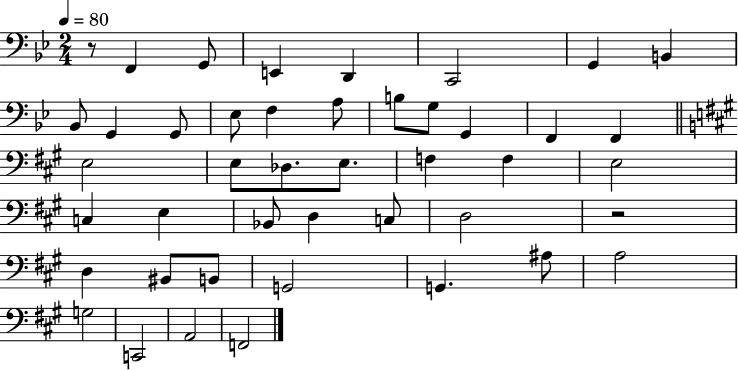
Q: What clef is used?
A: bass